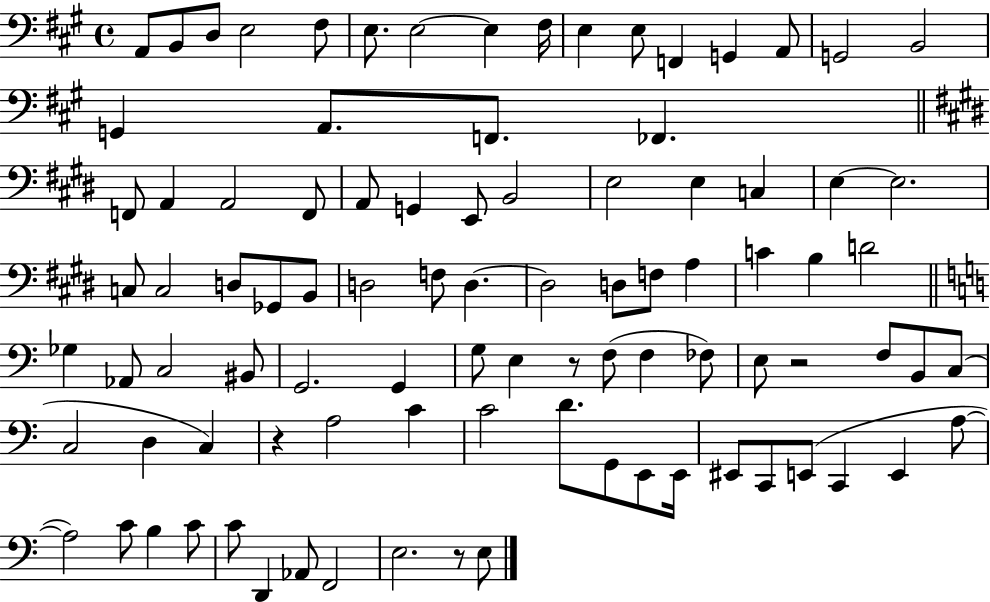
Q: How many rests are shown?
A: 4